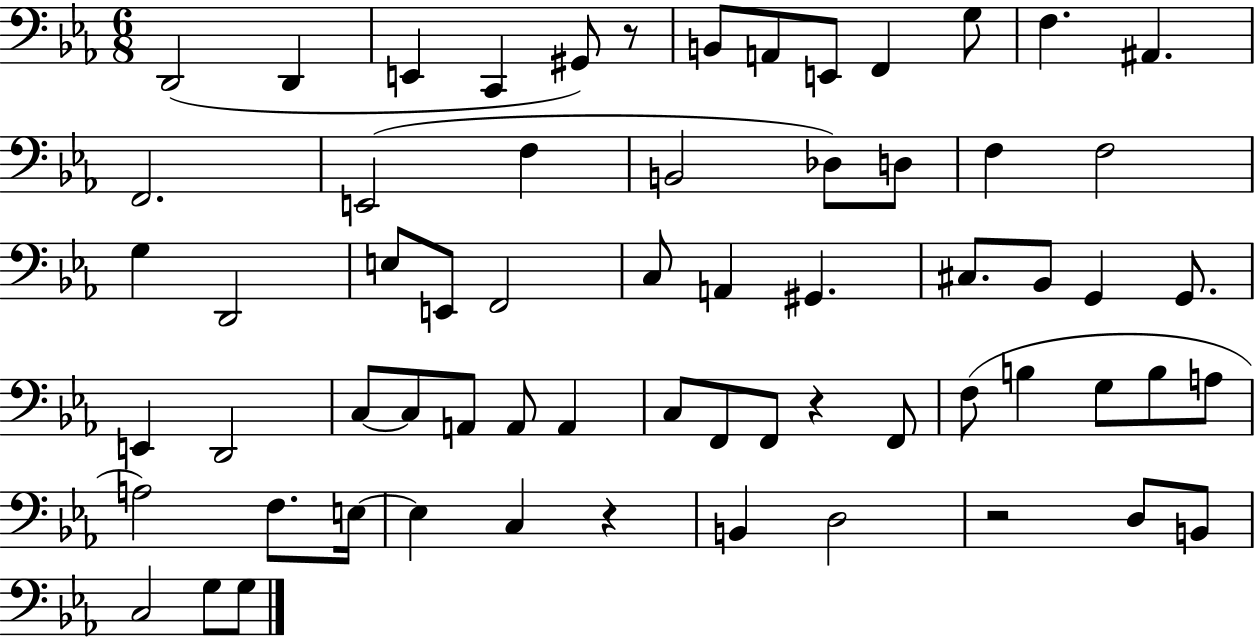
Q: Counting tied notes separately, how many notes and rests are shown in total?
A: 64